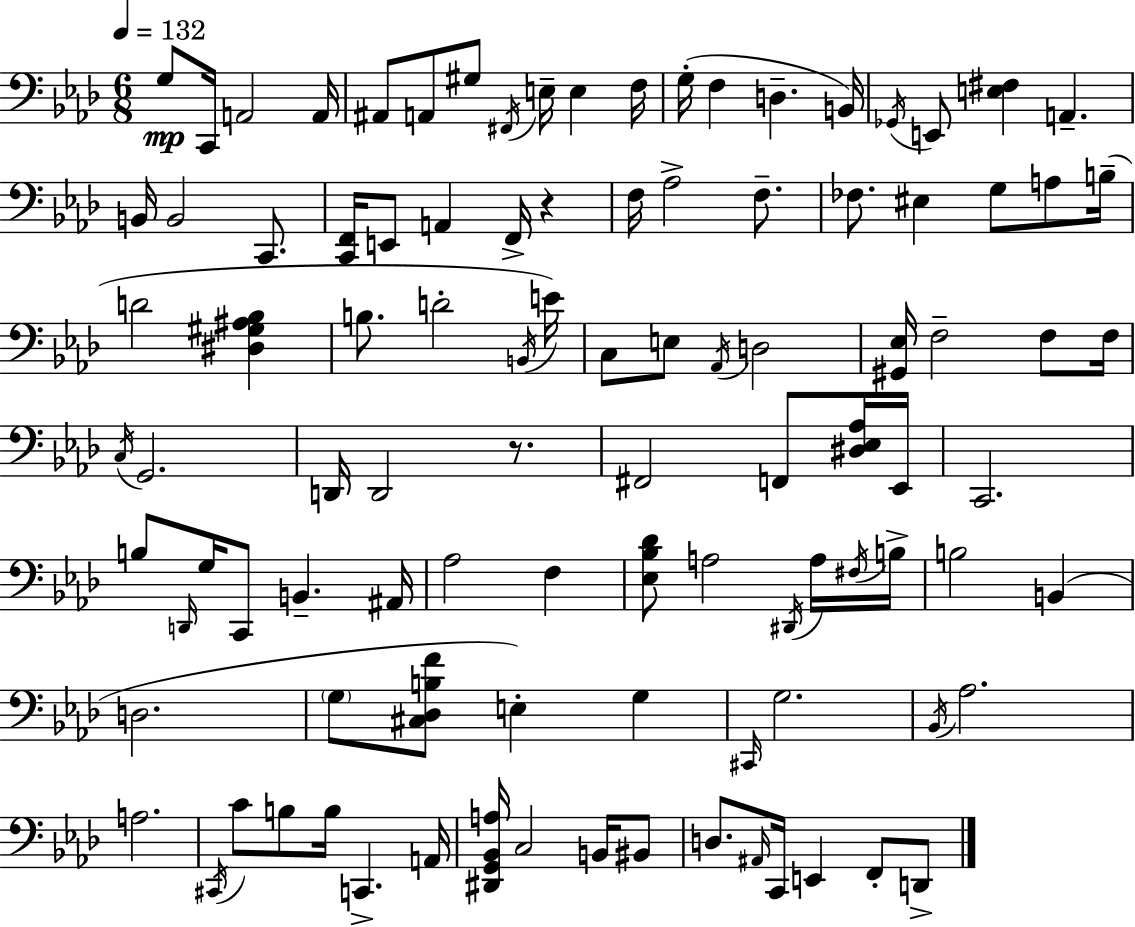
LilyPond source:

{
  \clef bass
  \numericTimeSignature
  \time 6/8
  \key aes \major
  \tempo 4 = 132
  g8\mp c,16 a,2 a,16 | ais,8 a,8 gis8 \acciaccatura { fis,16 } e16-- e4 f16 | g16-.( f4 d4.-- b,16) | \acciaccatura { ges,16 } e,8 <e fis>4 a,4.-- | \break b,16 b,2 c,8. | <c, f,>16 e,8 a,4 f,16-> r4 | f16 aes2-> f8.-- | fes8. eis4 g8 a8 b16--( | \break d'2 <dis gis ais bes>4 | b8. d'2-. \acciaccatura { b,16 }) e'16 | c8 e8 \acciaccatura { aes,16 } d2 | <gis, ees>16 f2-- f8 f16 | \break \acciaccatura { c16 } g,2. | d,16 d,2 r8. | fis,2 f,8 <dis ees aes>16 ees,16 | c,2. | \break b8 \grace { d,16 } g16 c,8 b,4.-- ais,16 | aes2 f4 | <ees bes des'>8 a2 \acciaccatura { dis,16 } a16 \acciaccatura { fis16 } b16-> | b2 b,4( | \break d2. | \parenthesize g8 <cis des b f'>8 e4-.) g4 | \grace { cis,16 } g2. | \acciaccatura { bes,16 } aes2. | \break a2. | \acciaccatura { cis,16 } c'8 b8 b16 c,4.-> a,16 | <dis, g, bes, a>16 c2 b,16 bis,8 | d8. \grace { ais,16 } c,16 e,4 f,8-. d,8-> | \break \bar "|."
}